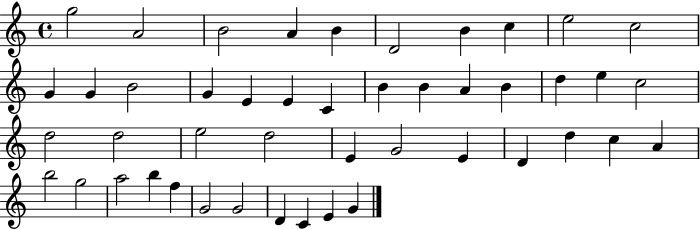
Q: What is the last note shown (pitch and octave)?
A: G4